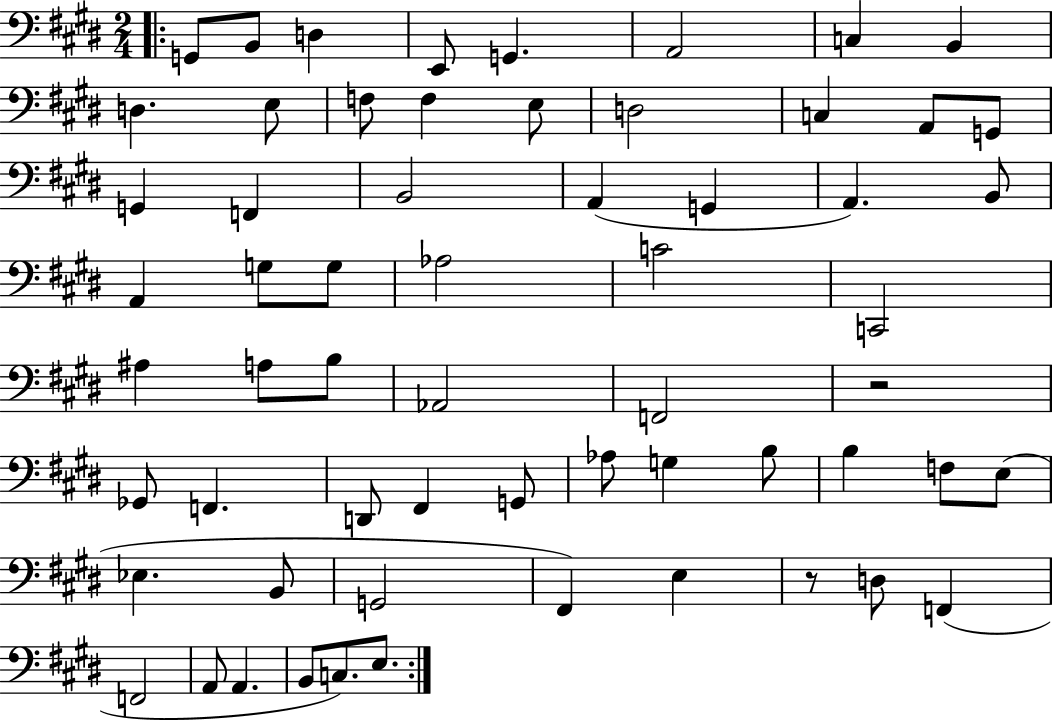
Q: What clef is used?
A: bass